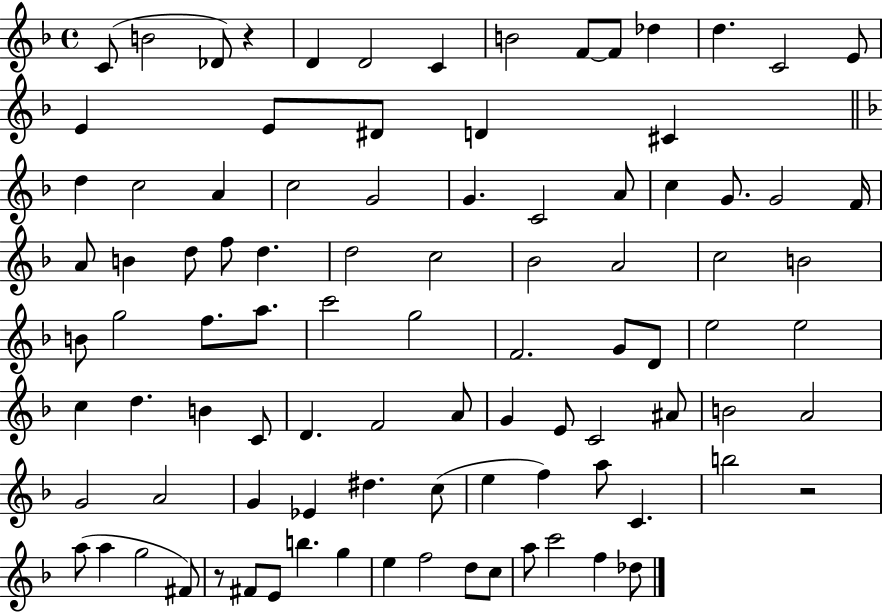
C4/e B4/h Db4/e R/q D4/q D4/h C4/q B4/h F4/e F4/e Db5/q D5/q. C4/h E4/e E4/q E4/e D#4/e D4/q C#4/q D5/q C5/h A4/q C5/h G4/h G4/q. C4/h A4/e C5/q G4/e. G4/h F4/s A4/e B4/q D5/e F5/e D5/q. D5/h C5/h Bb4/h A4/h C5/h B4/h B4/e G5/h F5/e. A5/e. C6/h G5/h F4/h. G4/e D4/e E5/h E5/h C5/q D5/q. B4/q C4/e D4/q. F4/h A4/e G4/q E4/e C4/h A#4/e B4/h A4/h G4/h A4/h G4/q Eb4/q D#5/q. C5/e E5/q F5/q A5/e C4/q. B5/h R/h A5/e A5/q G5/h F#4/e R/e F#4/e E4/e B5/q. G5/q E5/q F5/h D5/e C5/e A5/e C6/h F5/q Db5/e